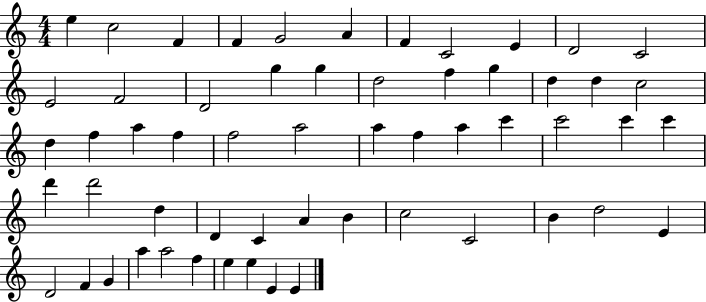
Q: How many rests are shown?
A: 0